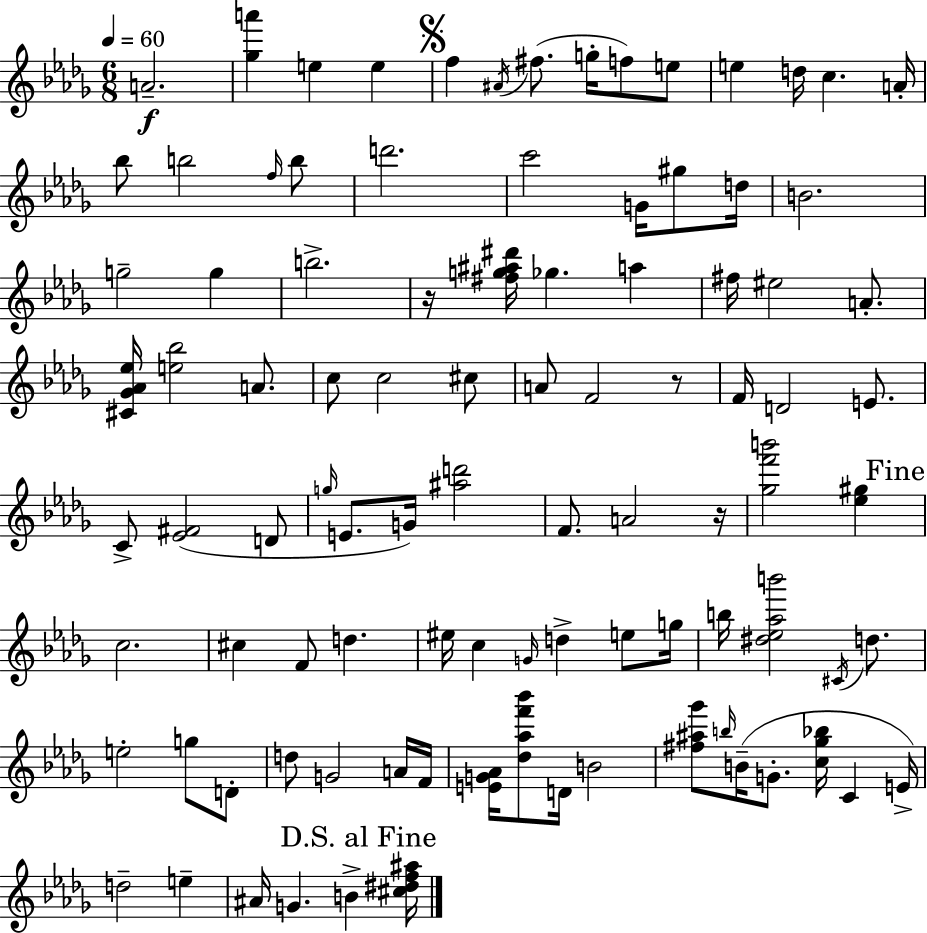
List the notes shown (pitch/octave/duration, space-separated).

A4/h. [Gb5,A6]/q E5/q E5/q F5/q {A#4/s} F#5/e. G5/s F5/e E5/e E5/q D5/s C5/q. A4/s Bb5/e B5/h {F5/s} B5/e D6/h. C6/h G4/s G#5/e D5/s B4/h. G5/h G5/q B5/h. R/s [F#5,G5,A#5,D#6]/s Gb5/q. A5/q F#5/s E#5/h A4/e. [C#4,Gb4,Ab4,Eb5]/s [E5,Bb5]/h A4/e. C5/e C5/h C#5/e A4/e F4/h R/e F4/s D4/h E4/e. C4/e [Eb4,F#4]/h D4/e {G5/s} E4/e. G4/s [A#5,D6]/h F4/e. A4/h R/s [Gb5,F6,B6]/h [Eb5,G#5]/q C5/h. C#5/q F4/e D5/q. E#5/s C5/q {G4/s} D5/q E5/e G5/s B5/s [D#5,Eb5,Ab5,B6]/h {C#4/s} D5/e. E5/h G5/e D4/e D5/e G4/h A4/s F4/s [E4,G4,Ab4]/s [Db5,Ab5,F6,Bb6]/e D4/s B4/h [F#5,A#5,Gb6]/e {B5/s} B4/s G4/e. [C5,Gb5,Bb5]/s C4/q E4/s D5/h E5/q A#4/s G4/q. B4/q [C#5,D#5,F5,A#5]/s